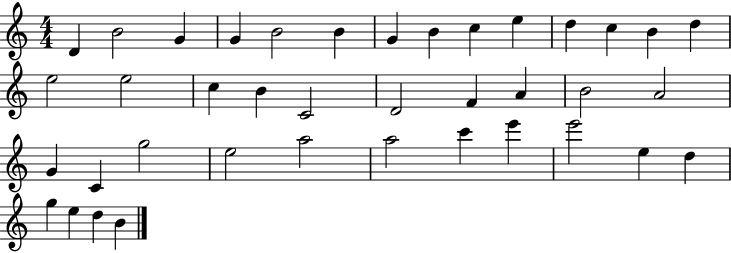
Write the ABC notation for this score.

X:1
T:
M:4/4
L:1/8
K:C
D2 B4 G2 | G2 B4 B2 | G2 B2 c2 e2 | d2 c2 B2 d2 |
e4 e4 | c2 B2 C4 | D4 F2 A2 | B4 A4 |
G2 C2 g4 | e4 a4 | a4 c'2 e'2 | e'4 e2 d2 |
g2 e2 d2 B2 |]